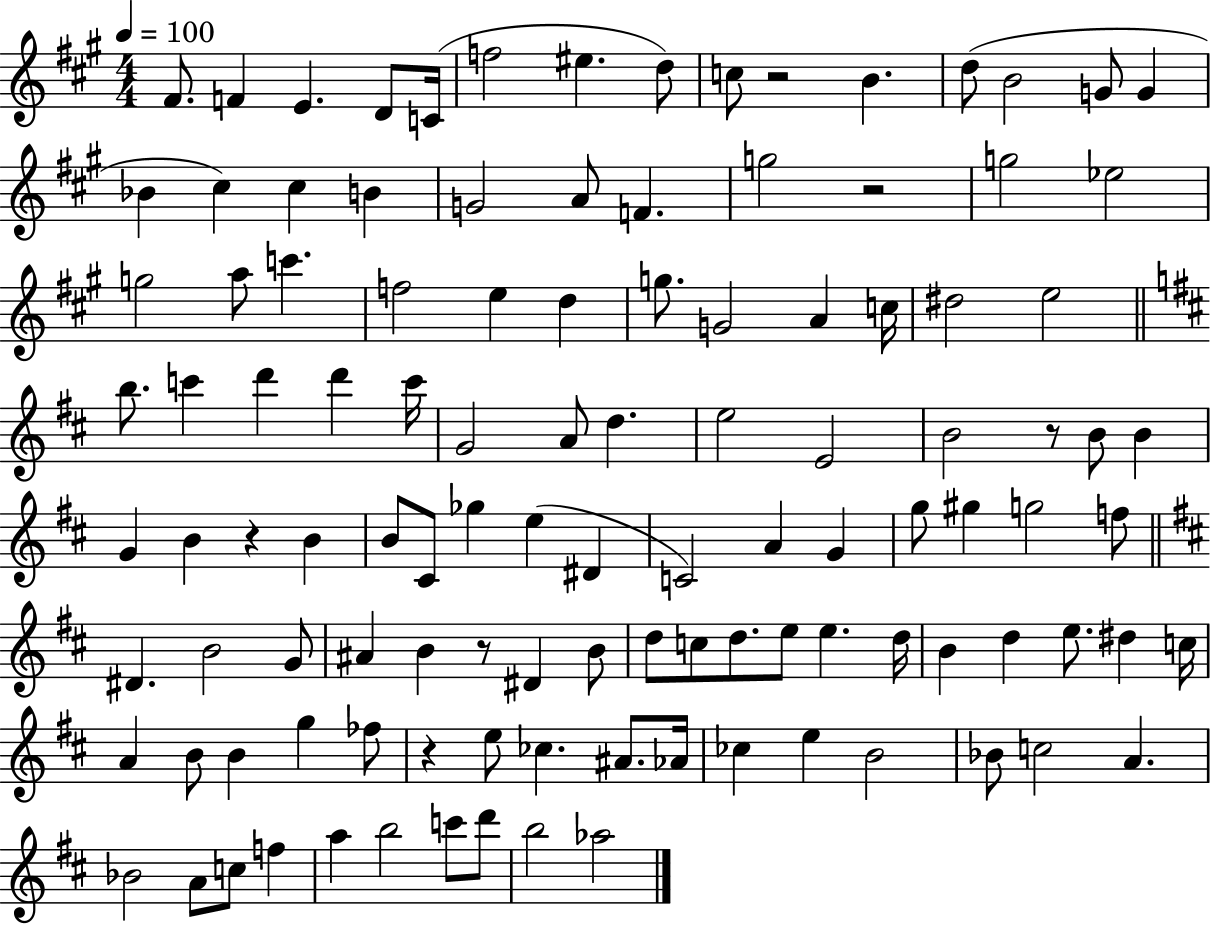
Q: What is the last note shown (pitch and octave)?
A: Ab5